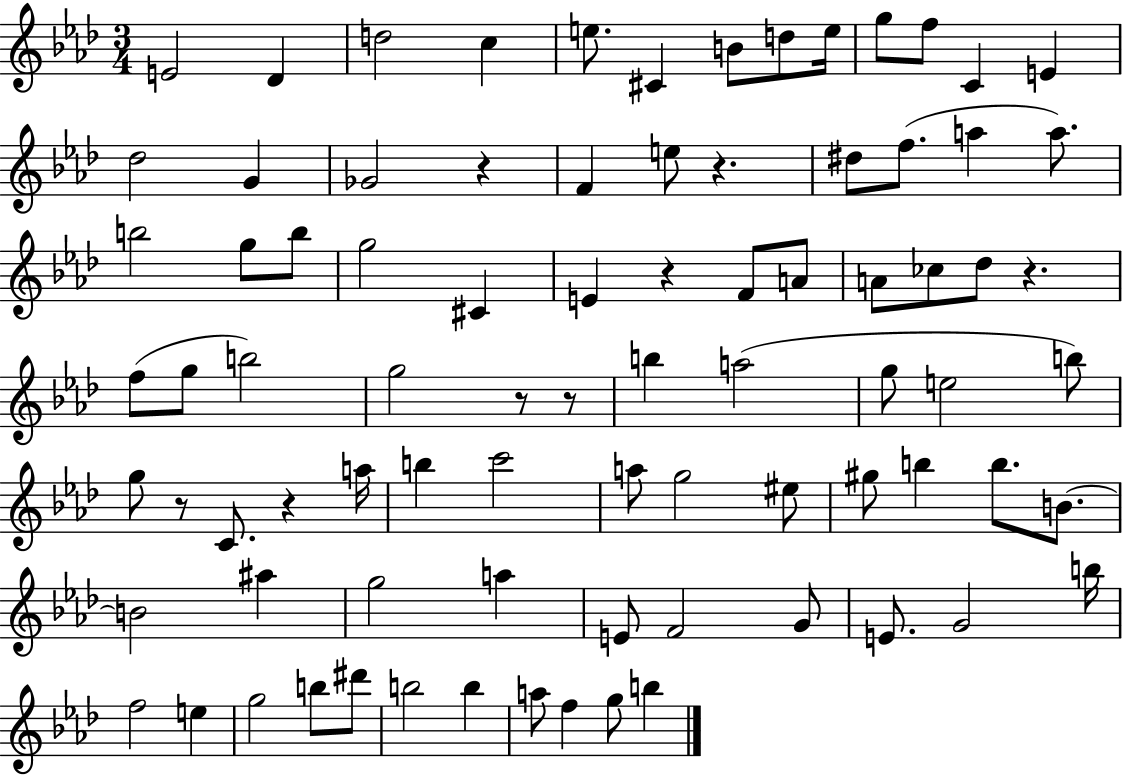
E4/h Db4/q D5/h C5/q E5/e. C#4/q B4/e D5/e E5/s G5/e F5/e C4/q E4/q Db5/h G4/q Gb4/h R/q F4/q E5/e R/q. D#5/e F5/e. A5/q A5/e. B5/h G5/e B5/e G5/h C#4/q E4/q R/q F4/e A4/e A4/e Cb5/e Db5/e R/q. F5/e G5/e B5/h G5/h R/e R/e B5/q A5/h G5/e E5/h B5/e G5/e R/e C4/e. R/q A5/s B5/q C6/h A5/e G5/h E#5/e G#5/e B5/q B5/e. B4/e. B4/h A#5/q G5/h A5/q E4/e F4/h G4/e E4/e. G4/h B5/s F5/h E5/q G5/h B5/e D#6/e B5/h B5/q A5/e F5/q G5/e B5/q